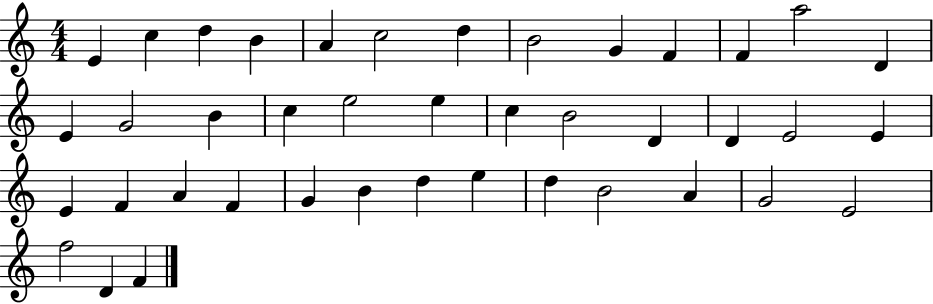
E4/q C5/q D5/q B4/q A4/q C5/h D5/q B4/h G4/q F4/q F4/q A5/h D4/q E4/q G4/h B4/q C5/q E5/h E5/q C5/q B4/h D4/q D4/q E4/h E4/q E4/q F4/q A4/q F4/q G4/q B4/q D5/q E5/q D5/q B4/h A4/q G4/h E4/h F5/h D4/q F4/q